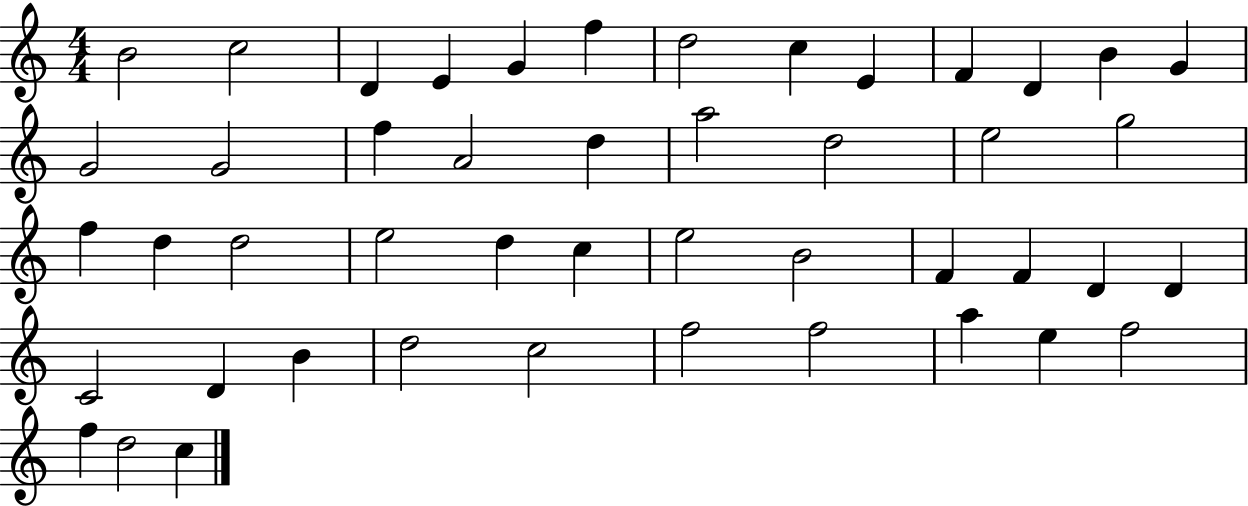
B4/h C5/h D4/q E4/q G4/q F5/q D5/h C5/q E4/q F4/q D4/q B4/q G4/q G4/h G4/h F5/q A4/h D5/q A5/h D5/h E5/h G5/h F5/q D5/q D5/h E5/h D5/q C5/q E5/h B4/h F4/q F4/q D4/q D4/q C4/h D4/q B4/q D5/h C5/h F5/h F5/h A5/q E5/q F5/h F5/q D5/h C5/q